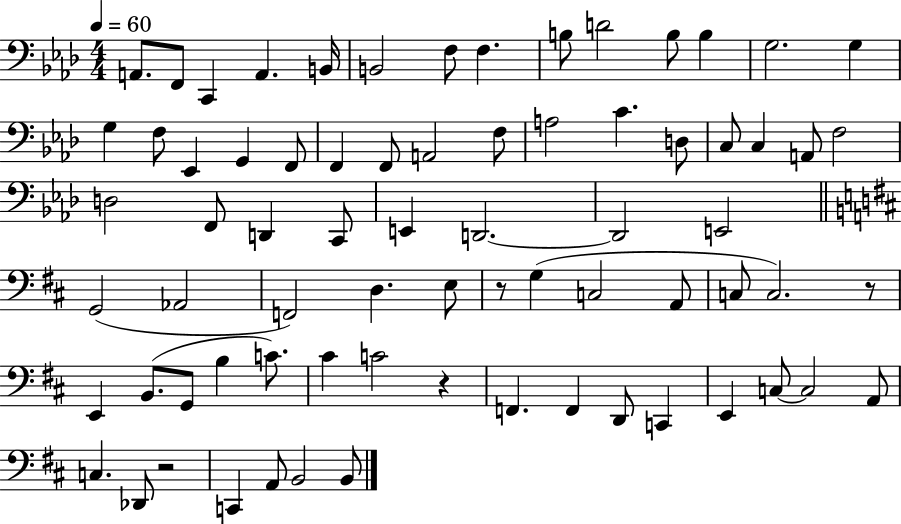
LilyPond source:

{
  \clef bass
  \numericTimeSignature
  \time 4/4
  \key aes \major
  \tempo 4 = 60
  a,8. f,8 c,4 a,4. b,16 | b,2 f8 f4. | b8 d'2 b8 b4 | g2. g4 | \break g4 f8 ees,4 g,4 f,8 | f,4 f,8 a,2 f8 | a2 c'4. d8 | c8 c4 a,8 f2 | \break d2 f,8 d,4 c,8 | e,4 d,2.~ | d,2 e,2 | \bar "||" \break \key b \minor g,2( aes,2 | f,2) d4. e8 | r8 g4( c2 a,8 | c8 c2.) r8 | \break e,4 b,8.( g,8 b4 c'8.) | cis'4 c'2 r4 | f,4. f,4 d,8 c,4 | e,4 c8~ c2 a,8 | \break c4. des,8 r2 | c,4 a,8 b,2 b,8 | \bar "|."
}